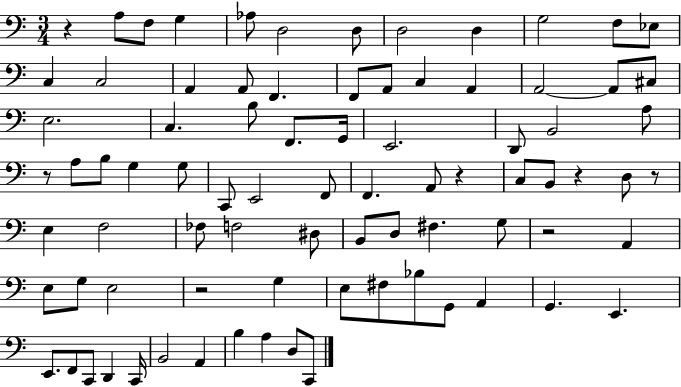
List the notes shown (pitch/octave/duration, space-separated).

R/q A3/e F3/e G3/q Ab3/e D3/h D3/e D3/h D3/q G3/h F3/e Eb3/e C3/q C3/h A2/q A2/e F2/q. F2/e A2/e C3/q A2/q A2/h A2/e C#3/e E3/h. C3/q. B3/e F2/e. G2/s E2/h. D2/e B2/h A3/e R/e A3/e B3/e G3/q G3/e C2/e E2/h F2/e F2/q. A2/e R/q C3/e B2/e R/q D3/e R/e E3/q F3/h Fb3/e F3/h D#3/e B2/e D3/e F#3/q. G3/e R/h A2/q E3/e G3/e E3/h R/h G3/q E3/e F#3/e Bb3/e G2/e A2/q G2/q. E2/q. E2/e. F2/e C2/e D2/q C2/s B2/h A2/q B3/q A3/q D3/e C2/e